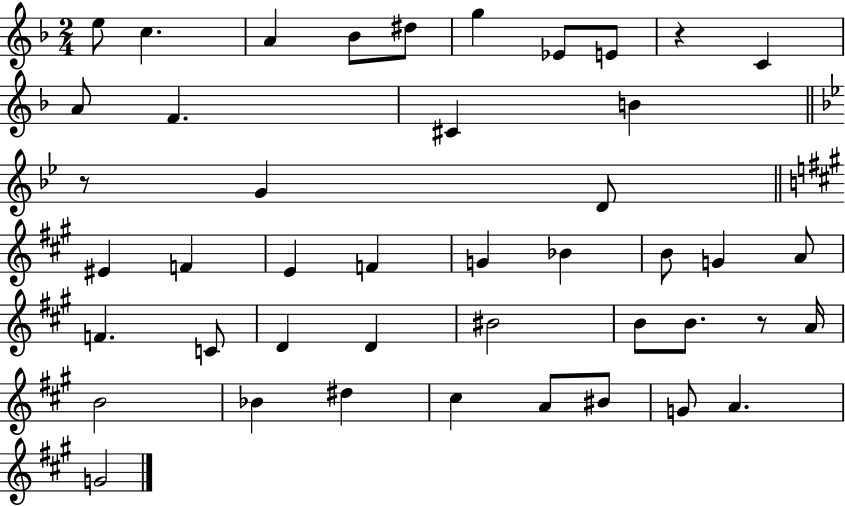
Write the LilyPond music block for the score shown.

{
  \clef treble
  \numericTimeSignature
  \time 2/4
  \key f \major
  e''8 c''4. | a'4 bes'8 dis''8 | g''4 ees'8 e'8 | r4 c'4 | \break a'8 f'4. | cis'4 b'4 | \bar "||" \break \key bes \major r8 g'4 d'8 | \bar "||" \break \key a \major eis'4 f'4 | e'4 f'4 | g'4 bes'4 | b'8 g'4 a'8 | \break f'4. c'8 | d'4 d'4 | bis'2 | b'8 b'8. r8 a'16 | \break b'2 | bes'4 dis''4 | cis''4 a'8 bis'8 | g'8 a'4. | \break g'2 | \bar "|."
}